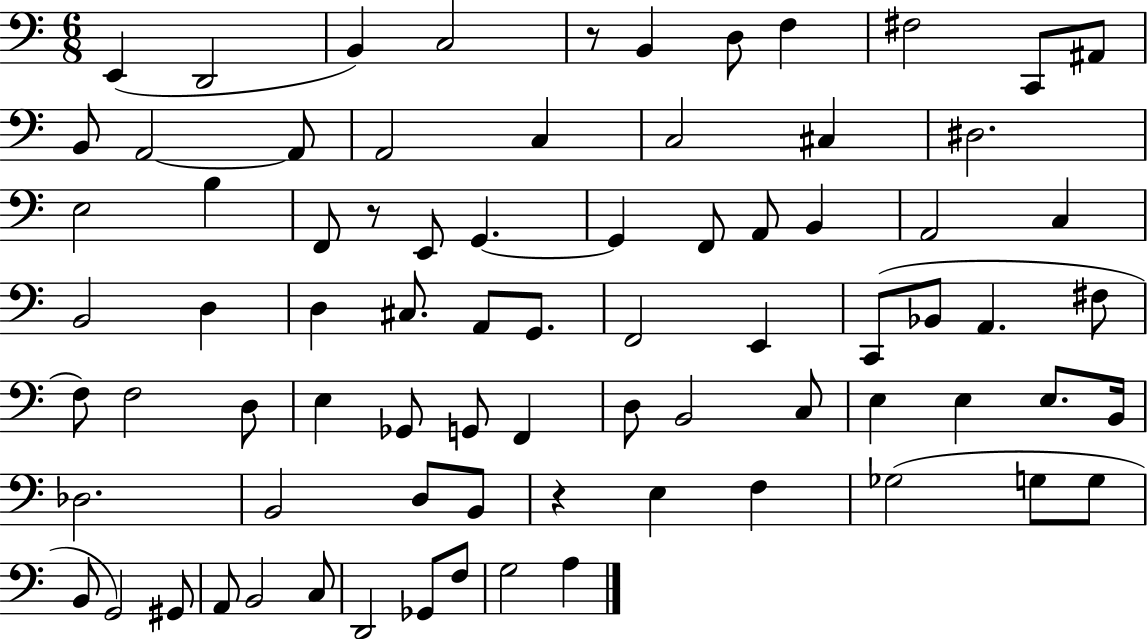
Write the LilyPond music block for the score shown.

{
  \clef bass
  \numericTimeSignature
  \time 6/8
  \key c \major
  e,4( d,2 | b,4) c2 | r8 b,4 d8 f4 | fis2 c,8 ais,8 | \break b,8 a,2~ a,8 | a,2 c4 | c2 cis4 | dis2. | \break e2 b4 | f,8 r8 e,8 g,4.~ | g,4 f,8 a,8 b,4 | a,2 c4 | \break b,2 d4 | d4 cis8. a,8 g,8. | f,2 e,4 | c,8( bes,8 a,4. fis8 | \break f8) f2 d8 | e4 ges,8 g,8 f,4 | d8 b,2 c8 | e4 e4 e8. b,16 | \break des2. | b,2 d8 b,8 | r4 e4 f4 | ges2( g8 g8 | \break b,8 g,2) gis,8 | a,8 b,2 c8 | d,2 ges,8 f8 | g2 a4 | \break \bar "|."
}